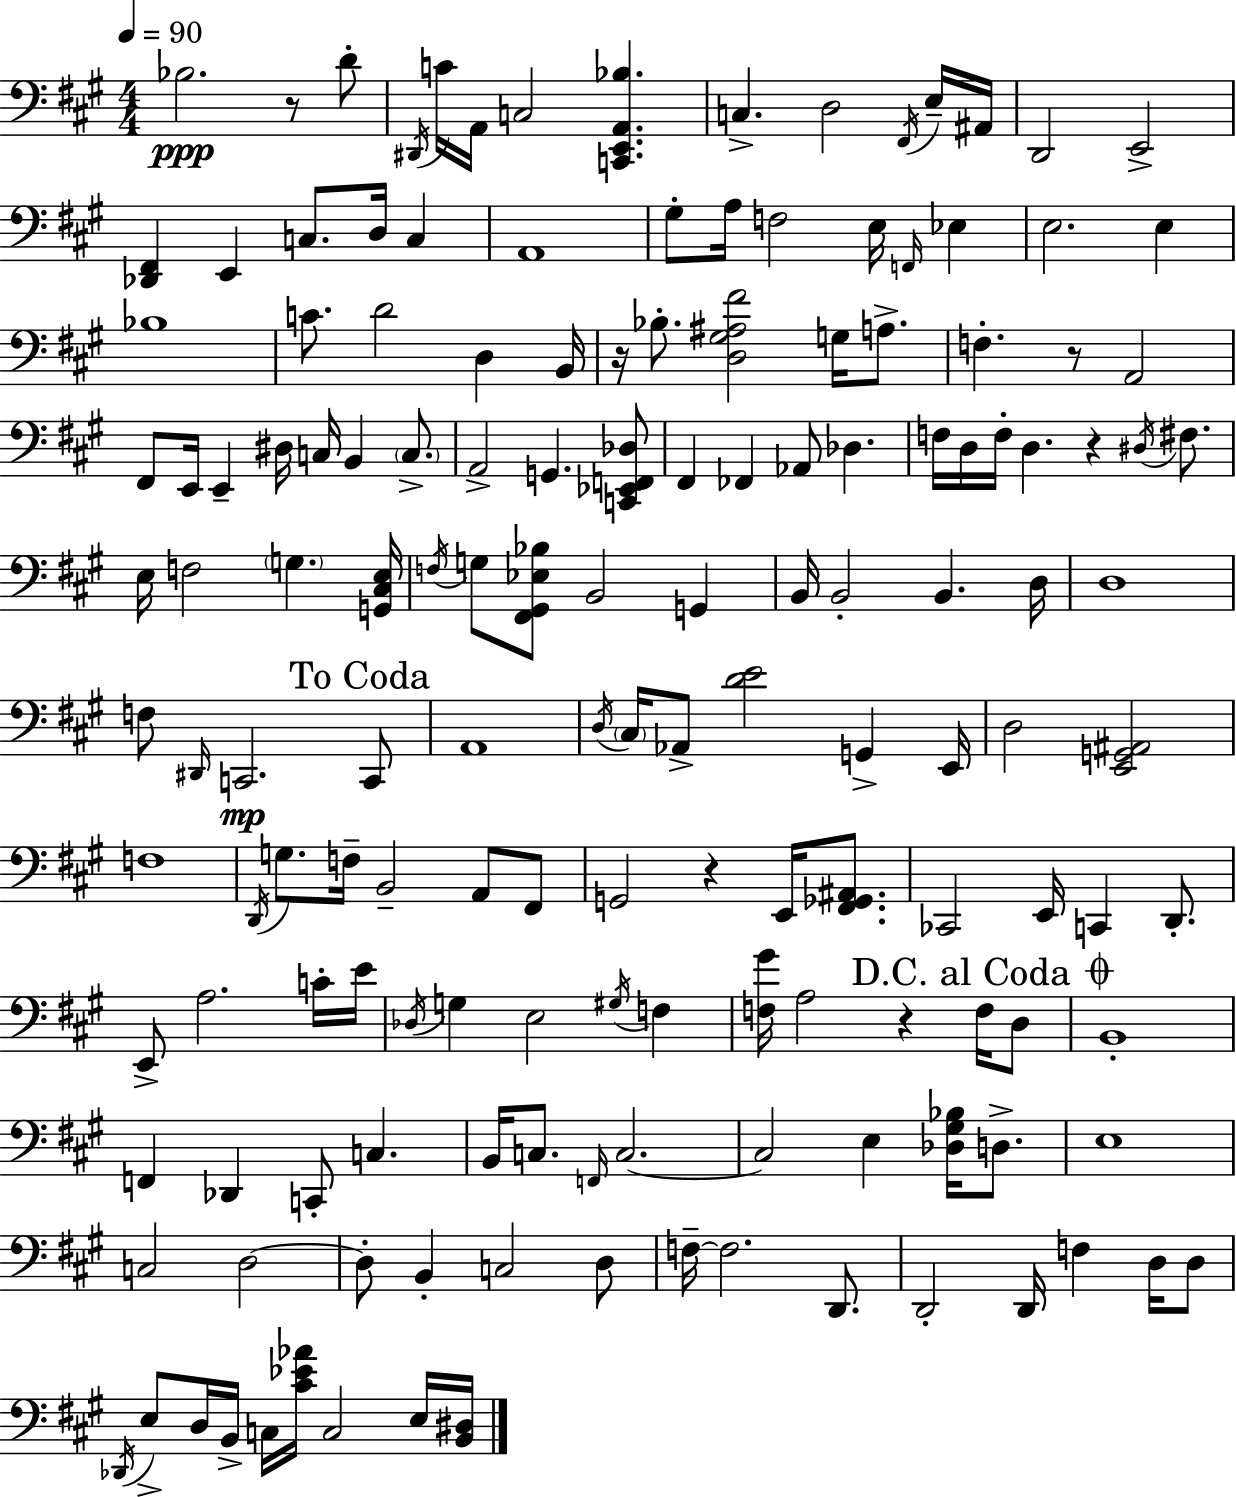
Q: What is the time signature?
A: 4/4